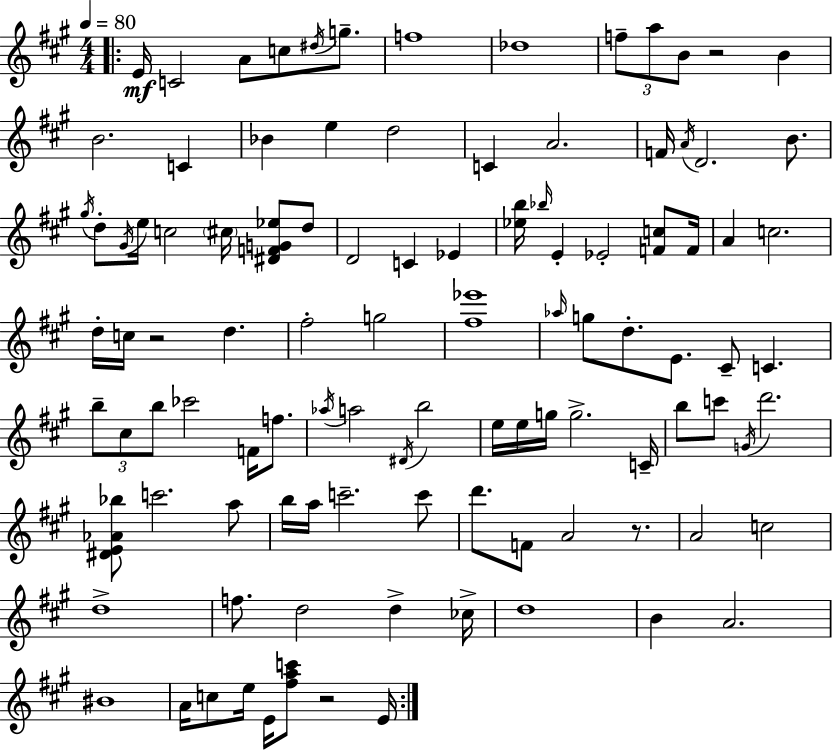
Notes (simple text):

E4/s C4/h A4/e C5/e {D#5/s} G5/e. F5/w Db5/w 3(F5/e A5/e B4/e) R/h B4/q B4/h. C4/q Bb4/q E5/q D5/h C4/q A4/h. F4/s {A4/s} D4/h. B4/e. {G#5/s} D5/e {G#4/s} E5/s C5/h C#5/s [D#4,F4,G4,Eb5]/e D5/e D4/h C4/q Eb4/q [Eb5,B5]/s {Bb5/s} E4/q Eb4/h [F4,C5]/e F4/s A4/q C5/h. D5/s C5/s R/h D5/q. F#5/h G5/h [F#5,Eb6]/w {Ab5/s} G5/e D5/e. E4/e. C#4/e C4/q. 3(B5/e C#5/e B5/e) Cb6/h F4/s F5/e. {Ab5/s} A5/h {D#4/s} B5/h E5/s E5/s G5/s G5/h. C4/s B5/e C6/e {G4/s} D6/h. [D#4,E4,Ab4,Bb5]/e C6/h. A5/e B5/s A5/s C6/h. C6/e D6/e. F4/e A4/h R/e. A4/h C5/h D5/w F5/e. D5/h D5/q Cb5/s D5/w B4/q A4/h. B#4/w A4/s C5/e E5/s E4/s [F#5,A5,C6]/e R/h E4/s